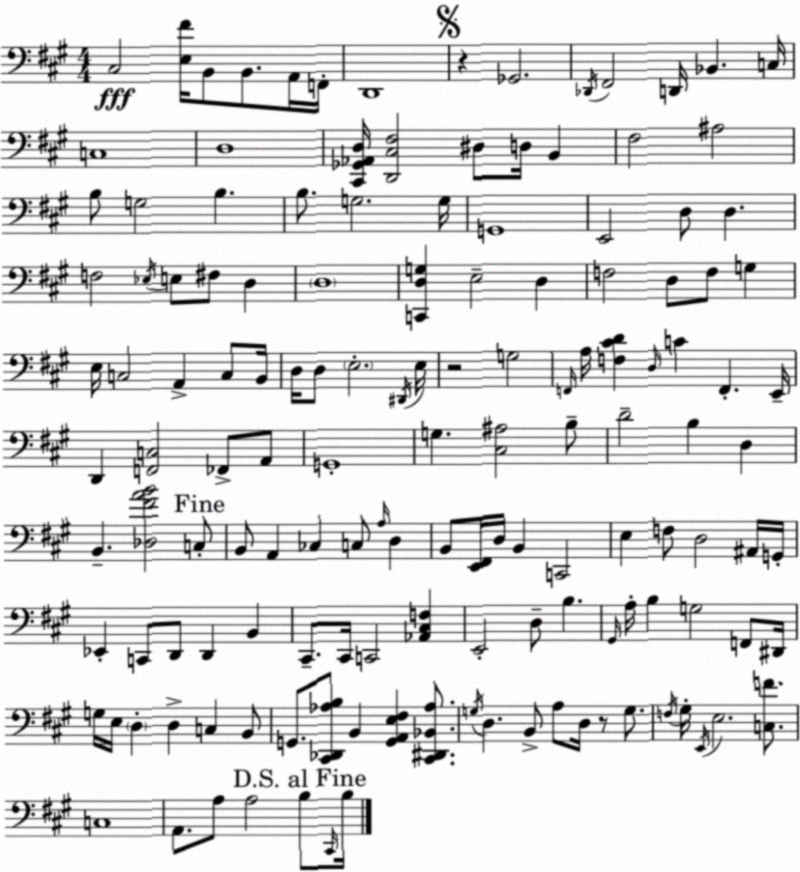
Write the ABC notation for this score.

X:1
T:
M:4/4
L:1/8
K:A clef=bass
!fff!C,4 [E,F]/2 B,, B,,3/2 A,,/2 .=F,,/2 | D,,8 !segno!| z2 _G,,6 | {/_D,,/2} F,,4 =D,,/2 _B,,3 =C,/2 |
=C,8 | D,8 | [C,,_G,,_A,,D,]/2 [D,,C,F,]4 ^D, =D,/2 B,,2 | F,4 ^A,4 |
B, =G,4 B,3 | B,3/2 =G,6 =G,/2 | =G,,8 | E,,4 D, D,3 |
=F,4 {/_E,/2} =E, ^F, D,2 | D,8 | [=C,,D,=G,]2 !tenuto!E,4 D,2 | =F,4 D, =F, =G,2 |
E,/2 =C,4 !accent!A,,2 =C, B,,/2 | D,/2 D, .E,6 {/^D,,/2} E,/2 | z4 =G,4 | {=F,,/2} A,/2 [=F,CD]2 {D,/2} =C2 .=F,,3 !tenuto!E,,/2 |
D,,2 [=F,,=C,]4 !accent!_F,, A,, | .=G,,8 | =G,3 [C,^A,]4 !tenuto!B, | !tenuto!D4 B,2 D,2 |
!tenuto!B,,3 [_D,FAB]4 .=C, "^Fine"| B,, A,,2 _C,2 =C, {A,/2} D,2 | B,, [E,,F,,]/2 D,/2 B,,2 =C,,4 | E,2 =F, D,4 ^A,,/2 .=G,,/2 |
._E,,2 =C,, D,, D,,2 B,,2 | !tenuto!C,,3/2 C,,/2 =C,,4 [_A,,^C,=F,]2 | .E,,4 !tenuto!D, B,3 | {G,,/2} .A,/2 B,2 =G,4 =F,, ^D,,/2 |
=G,/2 E,/2 .D,2 !accent!D,2 =C,2 B,, | =G,,3/2 [C,,_D,,_A,B,] B,,2 [=G,,=A,,E,F,]2 [C,,^D,,_B,,_A,]3/2 | {/=G,/2} D,3 !accent!B,, A, D,/2 z =G,3/2 | {/=F,/2} .G,/2 {/E,,/2} E,6 [=C,=F]3/2 |
=C,8 | A,,3/2 A, A,4 B, {C,,/2} B,/2 "^D.S. al Fine"|]